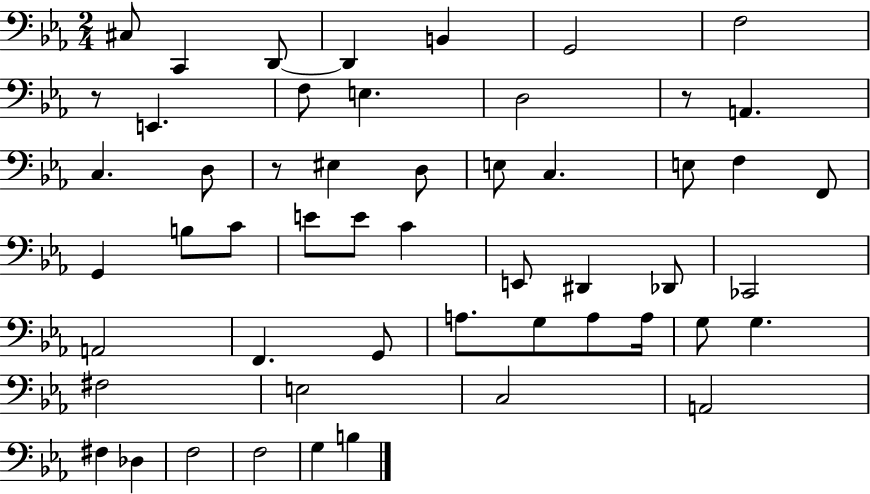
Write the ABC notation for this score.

X:1
T:
M:2/4
L:1/8
K:Eb clef=bass
^C, =C,,2 D,,- | D,,2 =B,,2 | G,,4 | F,4 |
z =E,,3 | F, =E,3 | D,4 | z =A,,3 |
C,3 D, | z ^E,2 D, | =E, C,3 | =E, F,2 F,, |
G,,2 =B, C | =E =E C2 | =E,, ^D,,2 _D,, | _C,,4 |
=A,,4 | F,,3 G,, | =A,3/2 G, =A, =A,/2 | G, G,3 |
^F,4 | =E,4 | C,4 | =A,,4 |
^F,2 _D,2 | F,4 | F,4 | G,2 =B,2 |]